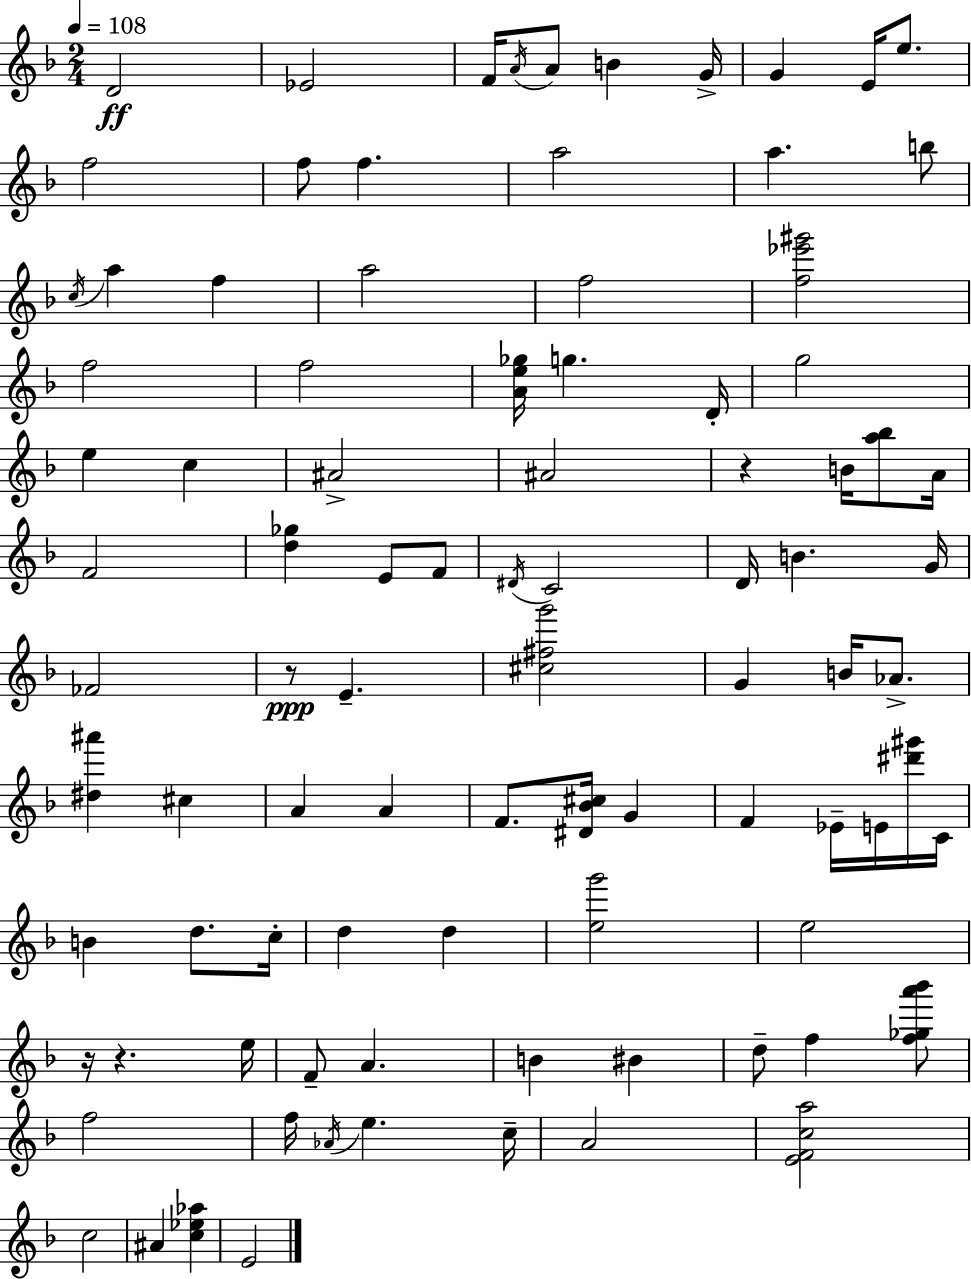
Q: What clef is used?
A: treble